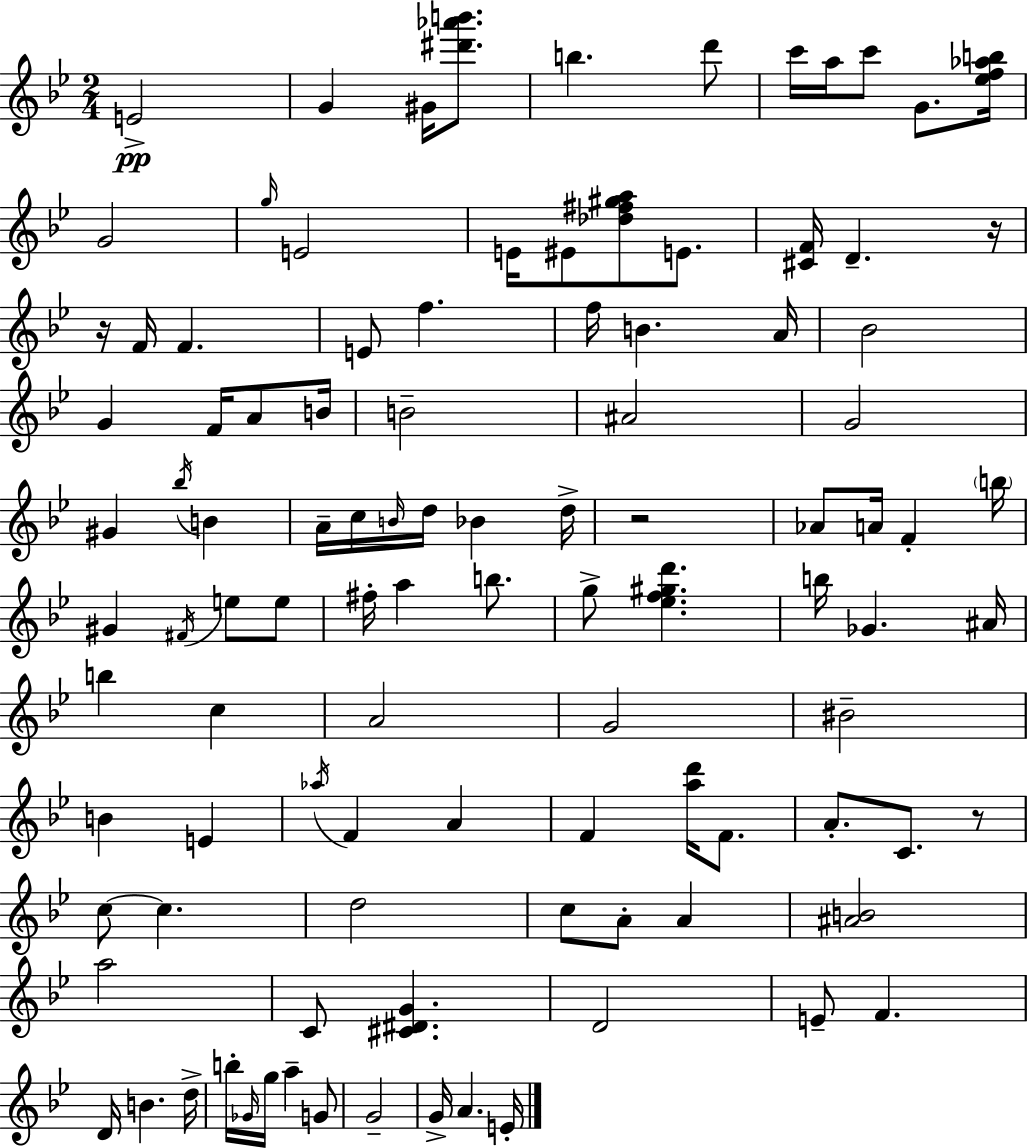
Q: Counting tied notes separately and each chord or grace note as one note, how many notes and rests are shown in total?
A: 104